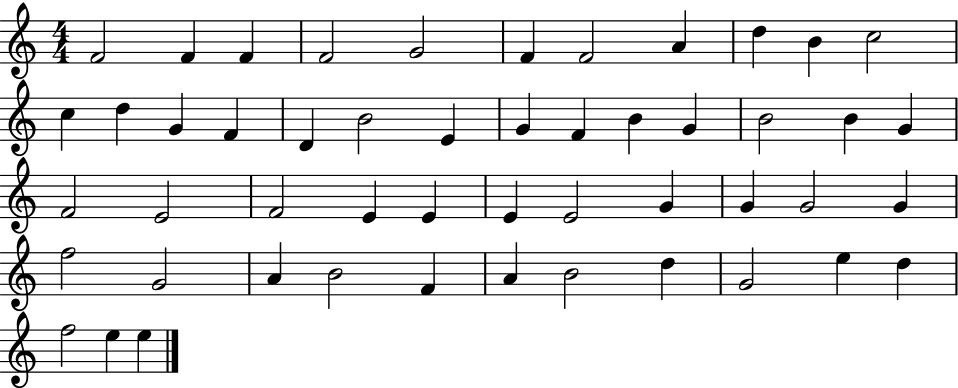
X:1
T:
M:4/4
L:1/8
K:C
F4 F2 F2 | F4 G4 | F2 F4 A2 | d2 B2 c4 |
c2 d2 G2 F2 | D2 B4 E2 | G2 F2 B2 G2 | B4 B2 G2 |
F4 E4 | F4 E2 E2 | E2 E4 G2 | G2 G4 G2 |
f4 G4 | A2 B4 F2 | A2 B4 d2 | G4 e2 d2 |
f4 e2 e2 |]